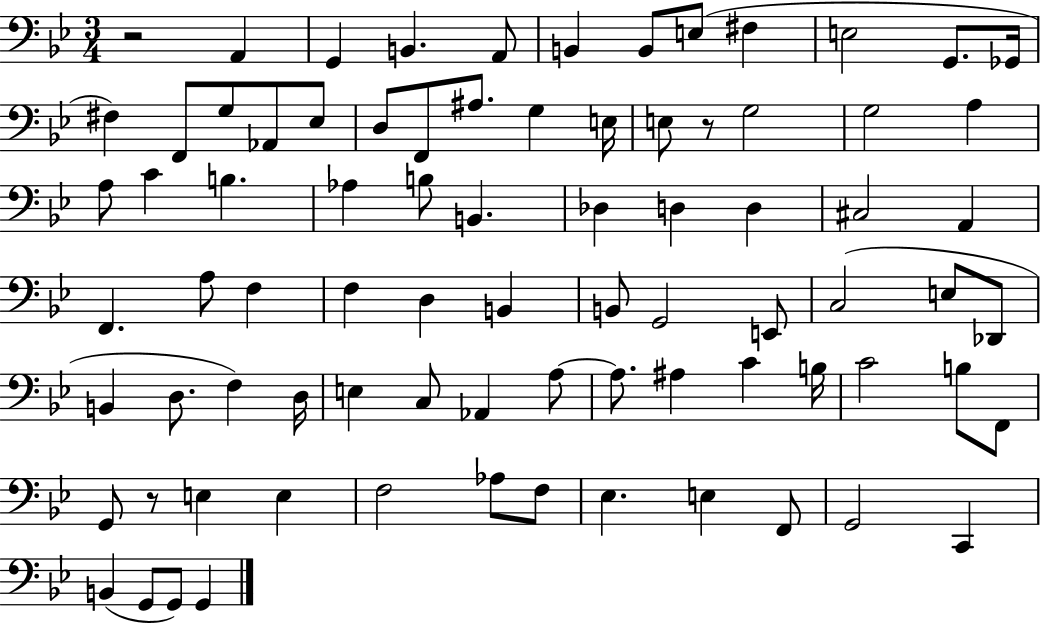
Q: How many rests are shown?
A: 3